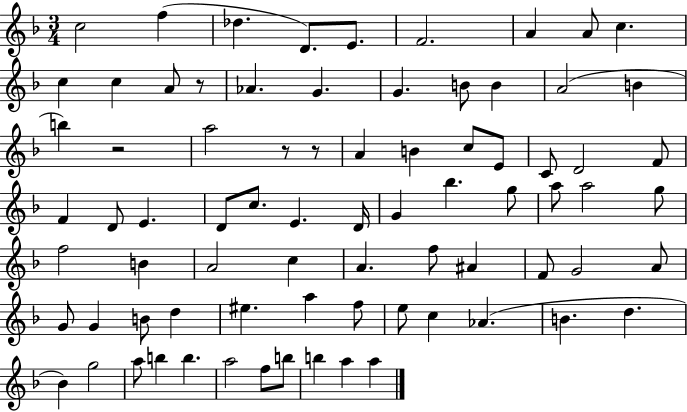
C5/h F5/q Db5/q. D4/e. E4/e. F4/h. A4/q A4/e C5/q. C5/q C5/q A4/e R/e Ab4/q. G4/q. G4/q. B4/e B4/q A4/h B4/q B5/q R/h A5/h R/e R/e A4/q B4/q C5/e E4/e C4/e D4/h F4/e F4/q D4/e E4/q. D4/e C5/e. E4/q. D4/s G4/q Bb5/q. G5/e A5/e A5/h G5/e F5/h B4/q A4/h C5/q A4/q. F5/e A#4/q F4/e G4/h A4/e G4/e G4/q B4/e D5/q E#5/q. A5/q F5/e E5/e C5/q Ab4/q. B4/q. D5/q. Bb4/q G5/h A5/e B5/q B5/q. A5/h F5/e B5/e B5/q A5/q A5/q